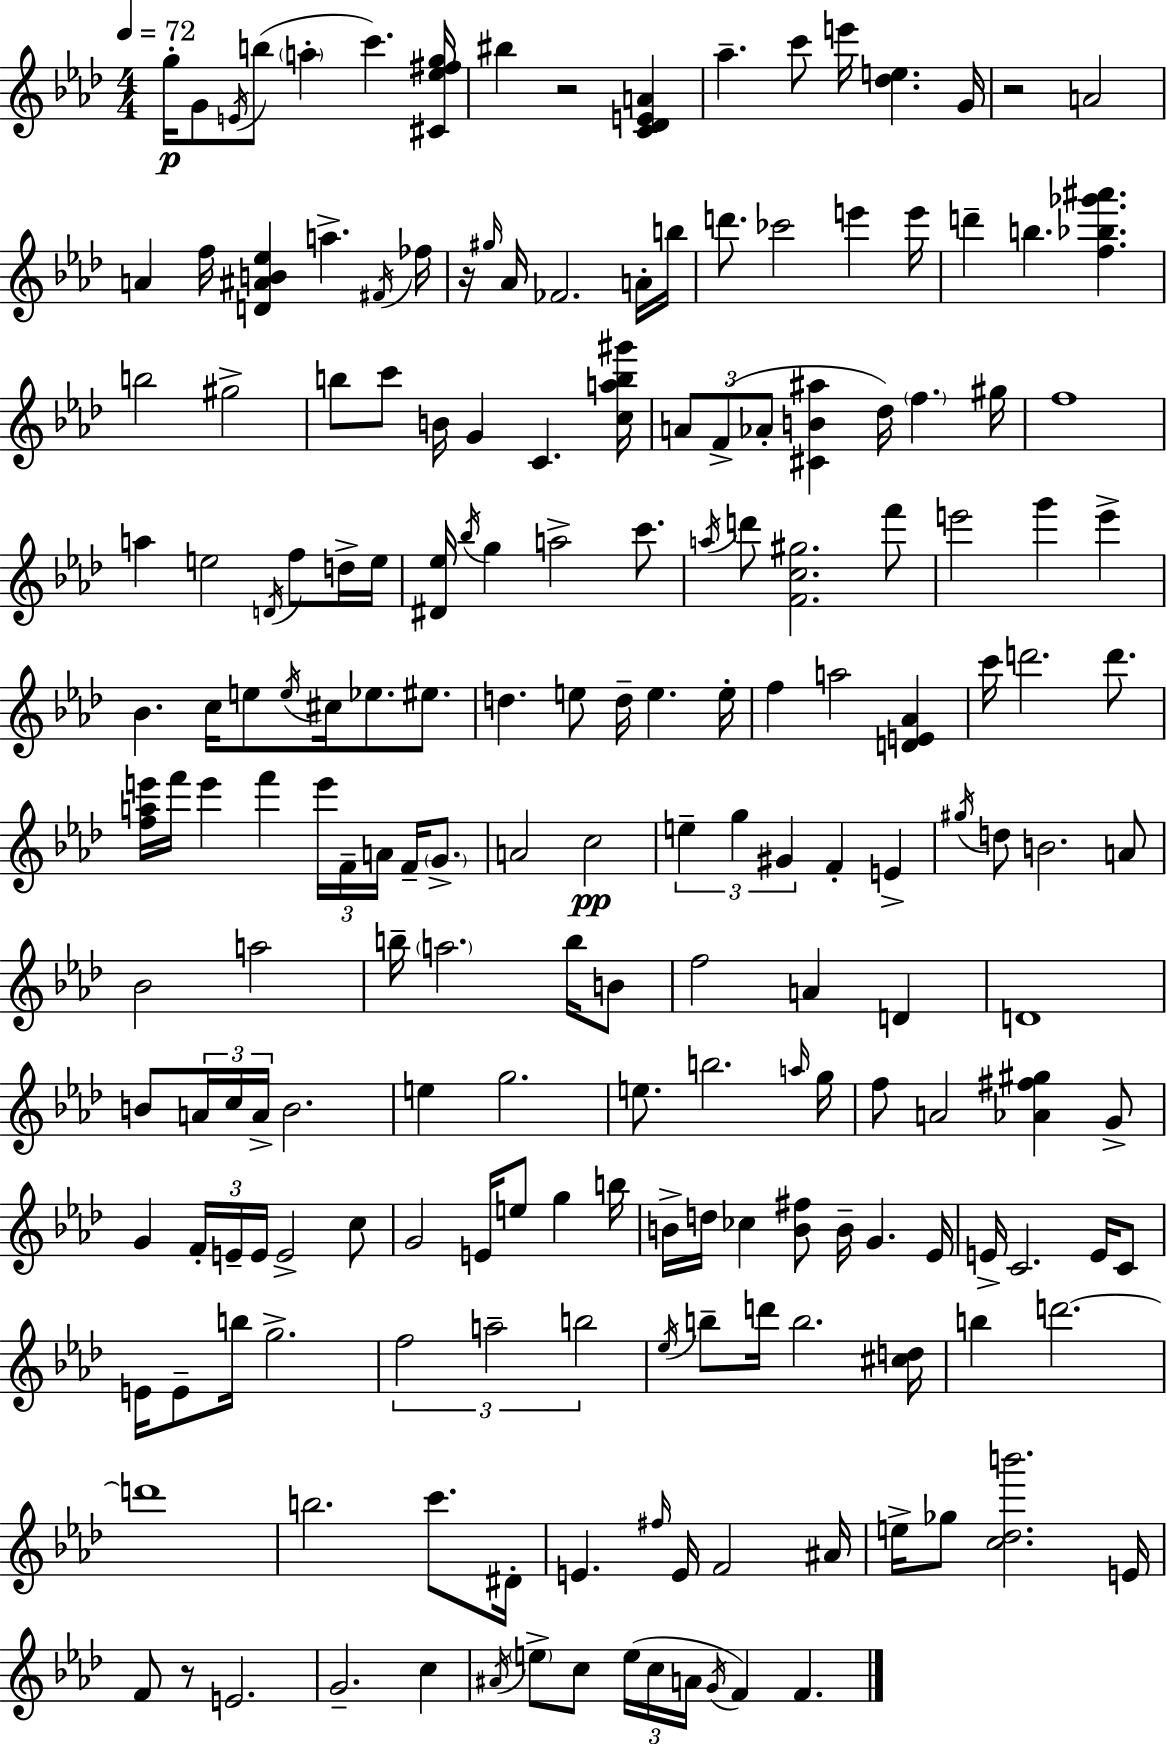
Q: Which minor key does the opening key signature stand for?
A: F minor